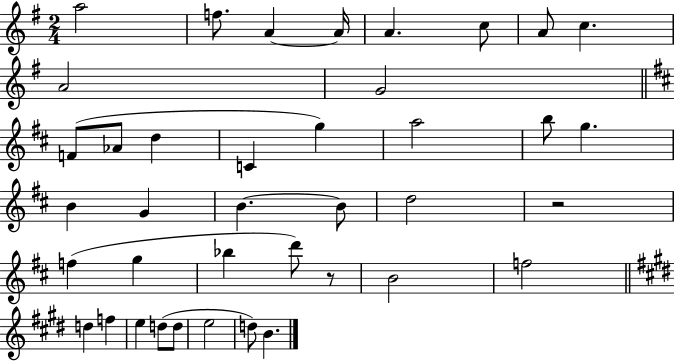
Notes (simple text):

A5/h F5/e. A4/q A4/s A4/q. C5/e A4/e C5/q. A4/h G4/h F4/e Ab4/e D5/q C4/q G5/q A5/h B5/e G5/q. B4/q G4/q B4/q. B4/e D5/h R/h F5/q G5/q Bb5/q D6/e R/e B4/h F5/h D5/q F5/q E5/q D5/e D5/e E5/h D5/e B4/q.